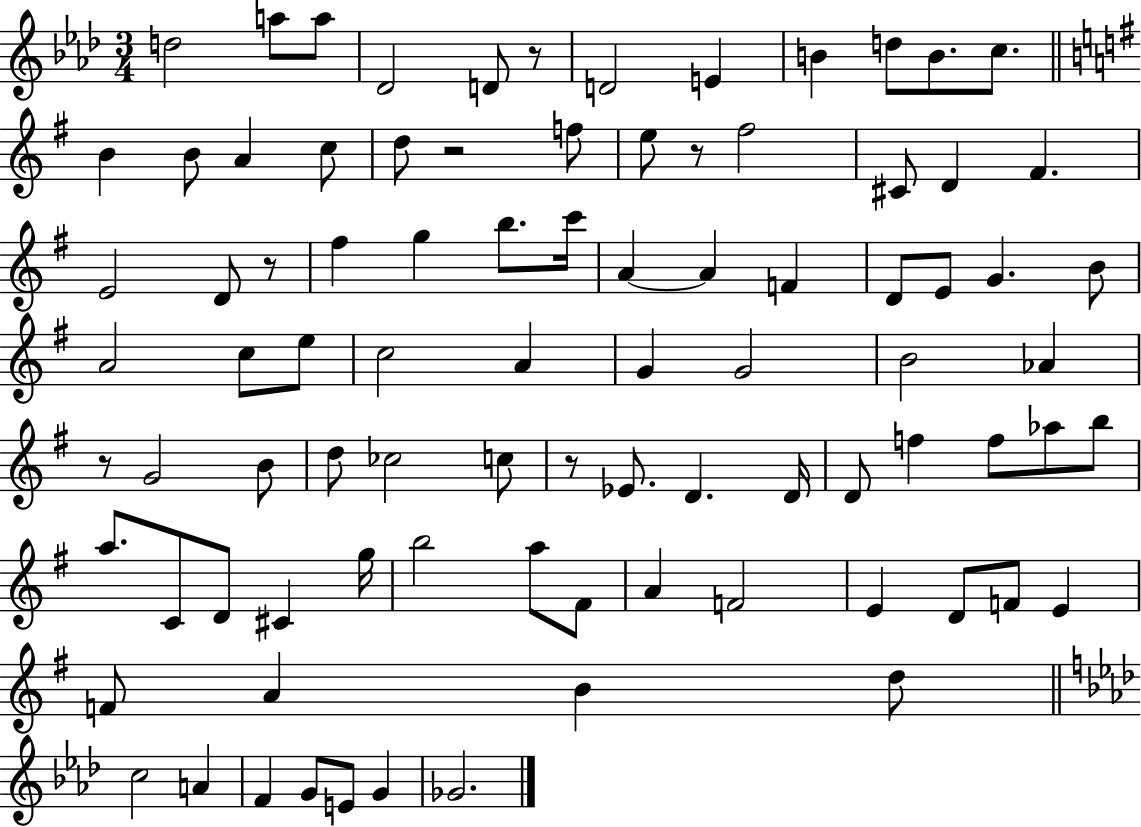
{
  \clef treble
  \numericTimeSignature
  \time 3/4
  \key aes \major
  d''2 a''8 a''8 | des'2 d'8 r8 | d'2 e'4 | b'4 d''8 b'8. c''8. | \break \bar "||" \break \key g \major b'4 b'8 a'4 c''8 | d''8 r2 f''8 | e''8 r8 fis''2 | cis'8 d'4 fis'4. | \break e'2 d'8 r8 | fis''4 g''4 b''8. c'''16 | a'4~ a'4 f'4 | d'8 e'8 g'4. b'8 | \break a'2 c''8 e''8 | c''2 a'4 | g'4 g'2 | b'2 aes'4 | \break r8 g'2 b'8 | d''8 ces''2 c''8 | r8 ees'8. d'4. d'16 | d'8 f''4 f''8 aes''8 b''8 | \break a''8. c'8 d'8 cis'4 g''16 | b''2 a''8 fis'8 | a'4 f'2 | e'4 d'8 f'8 e'4 | \break f'8 a'4 b'4 d''8 | \bar "||" \break \key aes \major c''2 a'4 | f'4 g'8 e'8 g'4 | ges'2. | \bar "|."
}